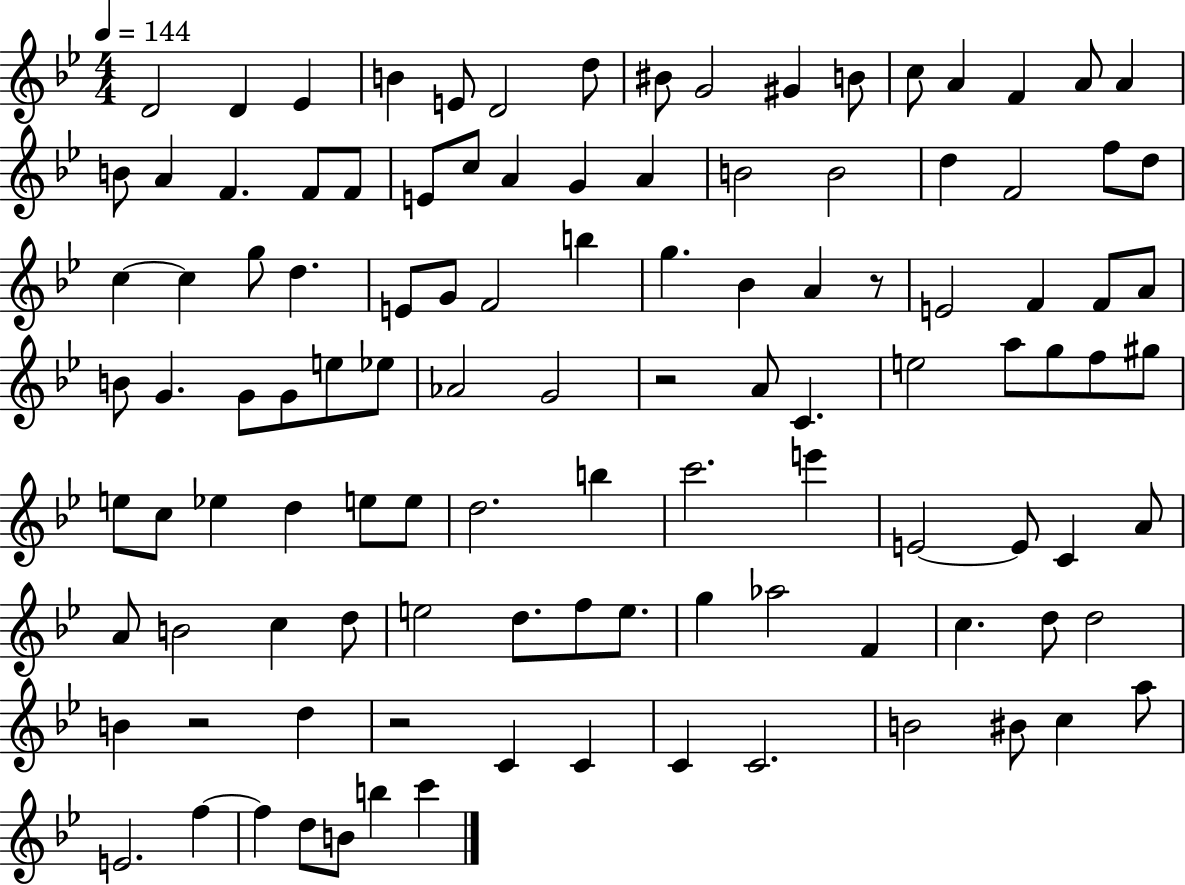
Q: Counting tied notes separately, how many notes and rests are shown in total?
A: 111